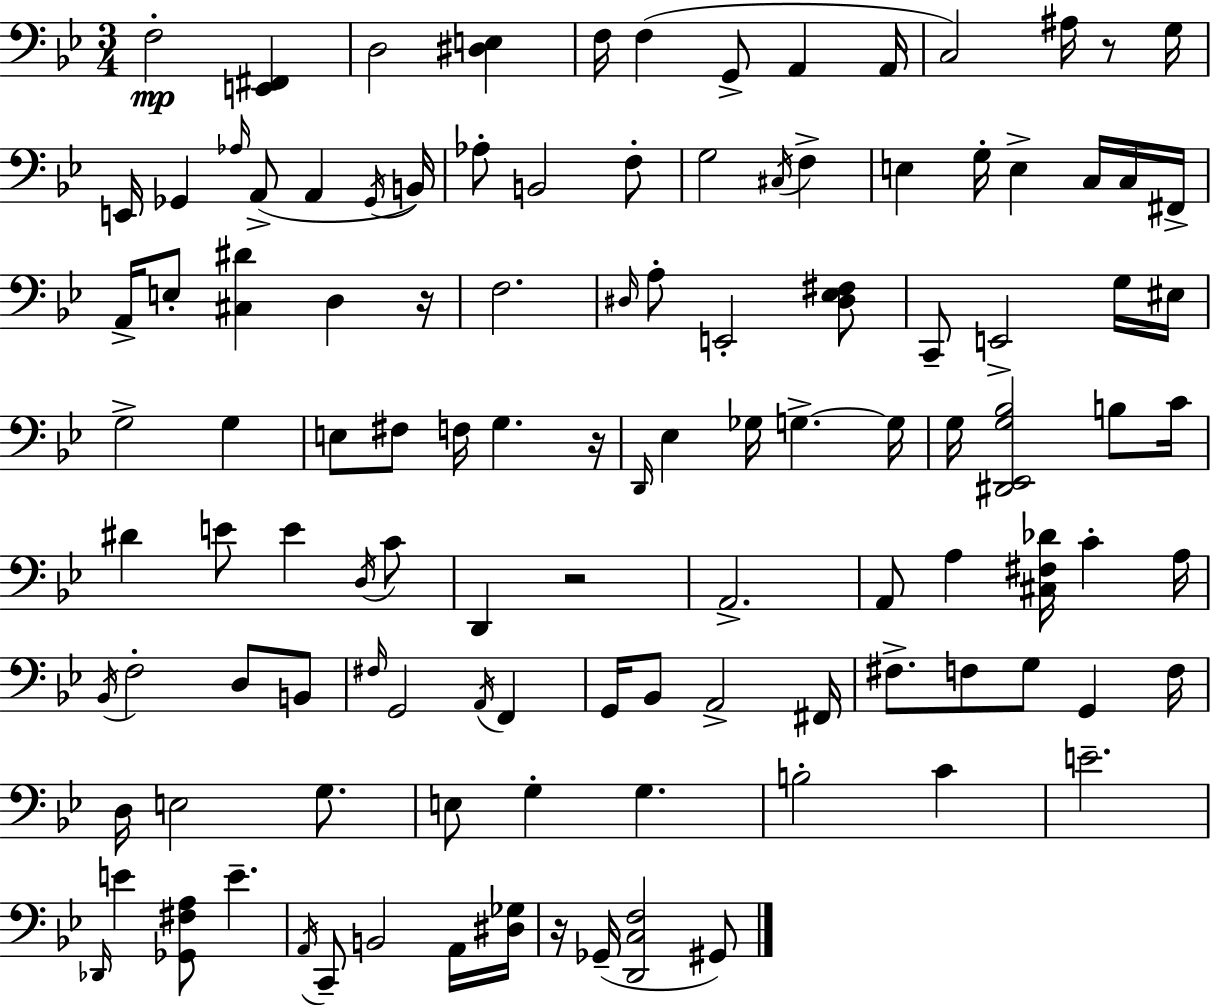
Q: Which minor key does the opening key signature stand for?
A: G minor